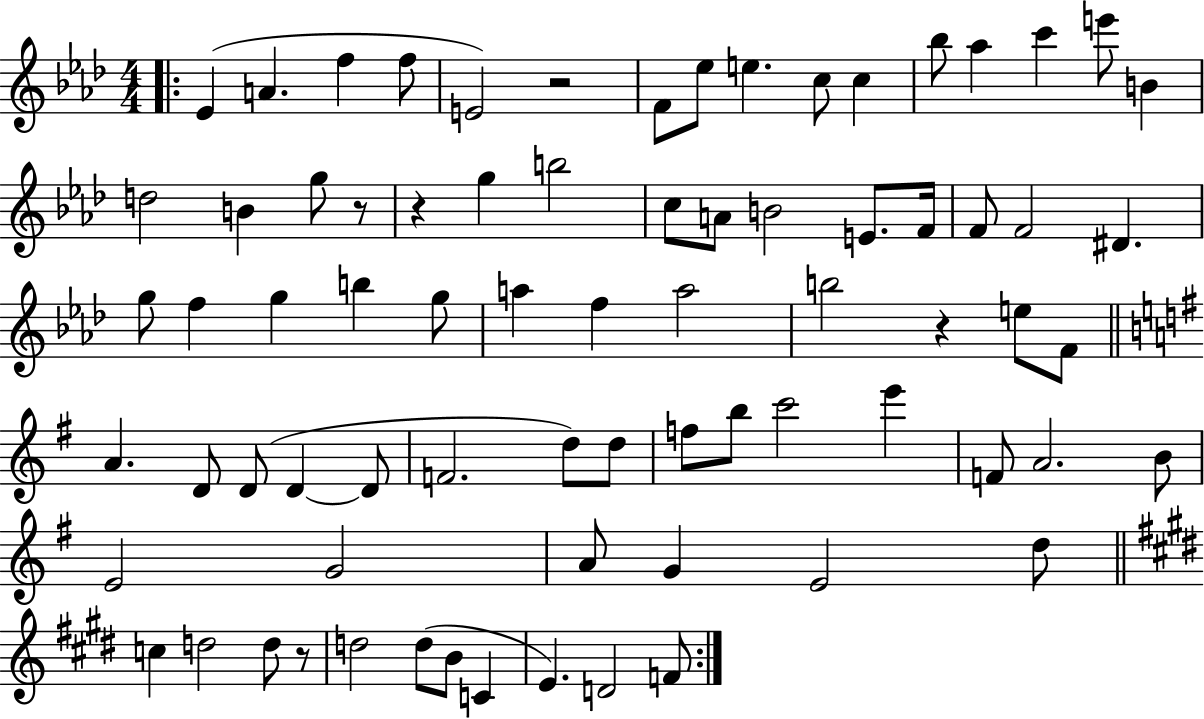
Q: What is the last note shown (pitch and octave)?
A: F4